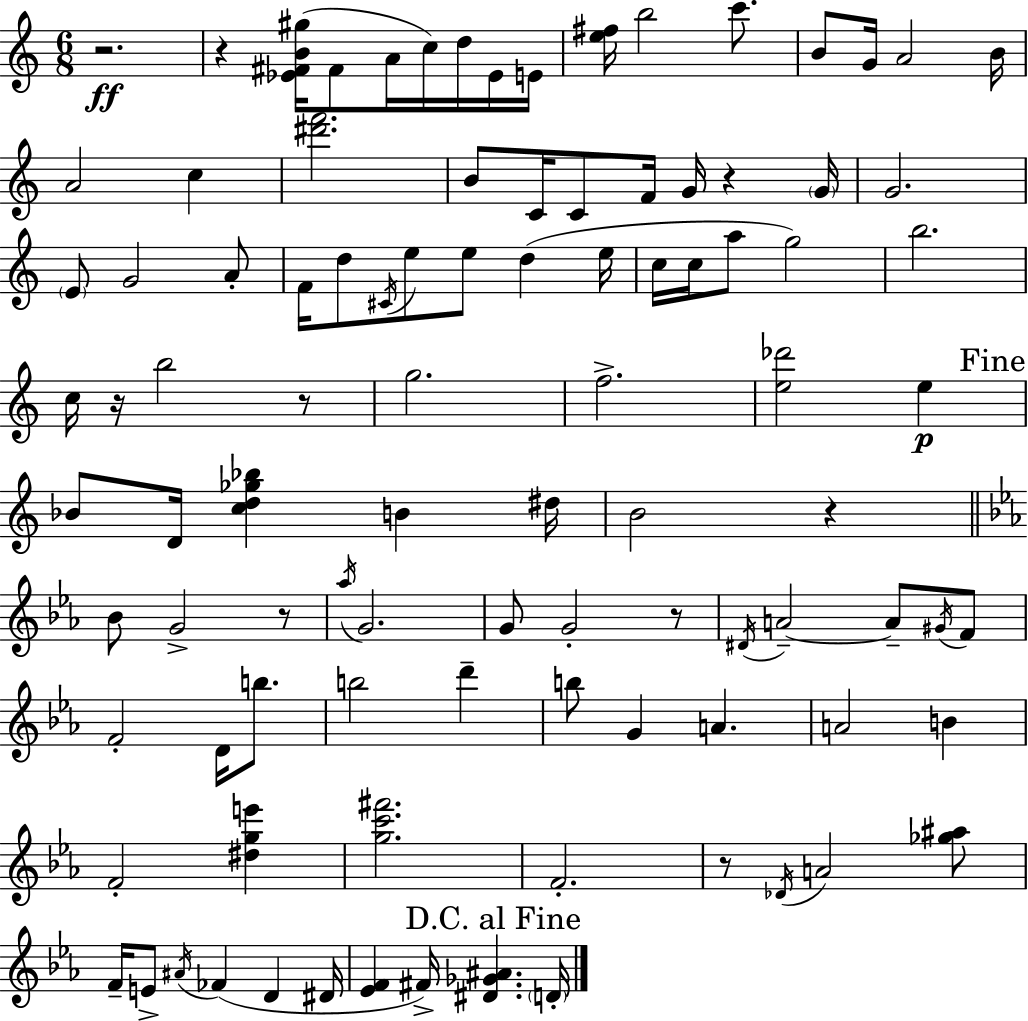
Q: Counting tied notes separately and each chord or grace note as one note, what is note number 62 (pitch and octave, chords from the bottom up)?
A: F4